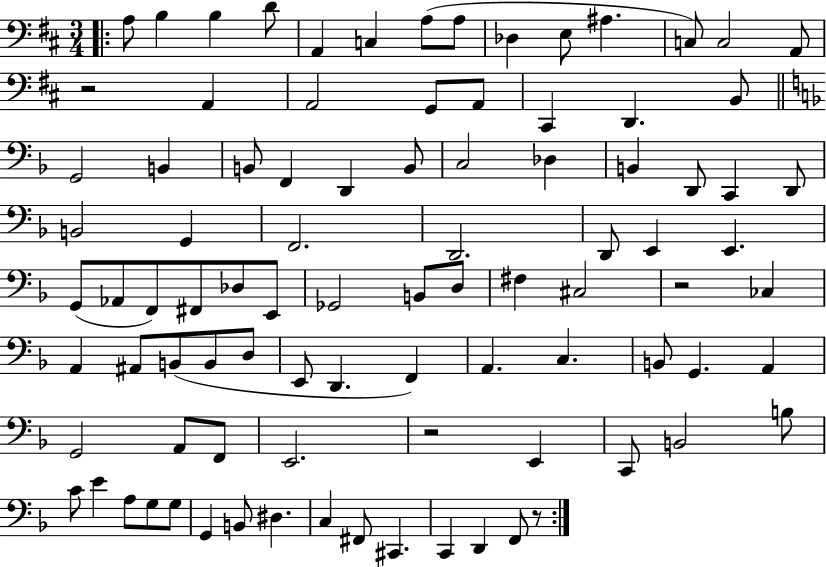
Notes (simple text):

A3/e B3/q B3/q D4/e A2/q C3/q A3/e A3/e Db3/q E3/e A#3/q. C3/e C3/h A2/e R/h A2/q A2/h G2/e A2/e C#2/q D2/q. B2/e G2/h B2/q B2/e F2/q D2/q B2/e C3/h Db3/q B2/q D2/e C2/q D2/e B2/h G2/q F2/h. D2/h. D2/e E2/q E2/q. G2/e Ab2/e F2/e F#2/e Db3/e E2/e Gb2/h B2/e D3/e F#3/q C#3/h R/h Cb3/q A2/q A#2/e B2/e B2/e D3/e E2/e D2/q. F2/q A2/q. C3/q. B2/e G2/q. A2/q G2/h A2/e F2/e E2/h. R/h E2/q C2/e B2/h B3/e C4/e E4/q A3/e G3/e G3/e G2/q B2/e D#3/q. C3/q F#2/e C#2/q. C2/q D2/q F2/e R/e